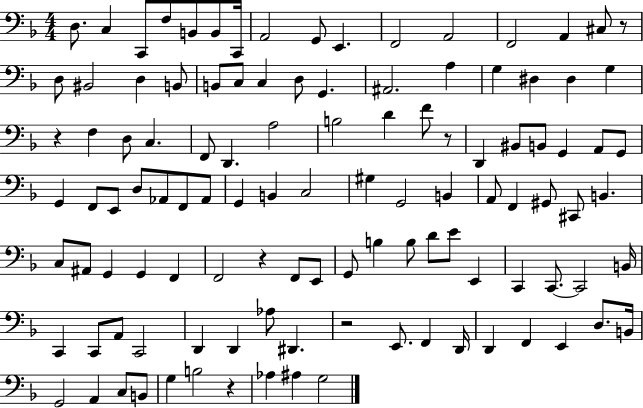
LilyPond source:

{
  \clef bass
  \numericTimeSignature
  \time 4/4
  \key f \major
  d8. c4 c,8 f8 b,8 b,8 c,16 | a,2 g,8 e,4. | f,2 a,2 | f,2 a,4 cis8 r8 | \break d8 bis,2 d4 b,8 | b,8 c8 c4 d8 g,4. | ais,2. a4 | g4 dis4 dis4 g4 | \break r4 f4 d8 c4. | f,8 d,4. a2 | b2 d'4 f'8 r8 | d,4 bis,8 b,8 g,4 a,8 g,8 | \break g,4 f,8 e,8 d8 aes,8 f,8 aes,8 | g,4 b,4 c2 | gis4 g,2 b,4 | a,8 f,4 gis,8 cis,8 b,4. | \break c8 ais,8 g,4 g,4 f,4 | f,2 r4 f,8 e,8 | g,8 b4 b8 d'8 e'8 e,4 | c,4 c,8.~ c,2 b,16 | \break c,4 c,8 a,8 c,2 | d,4 d,4 aes8 dis,4. | r2 e,8. f,4 d,16 | d,4 f,4 e,4 d8. b,16 | \break g,2 a,4 c8 b,8 | g4 b2 r4 | aes4 ais4 g2 | \bar "|."
}